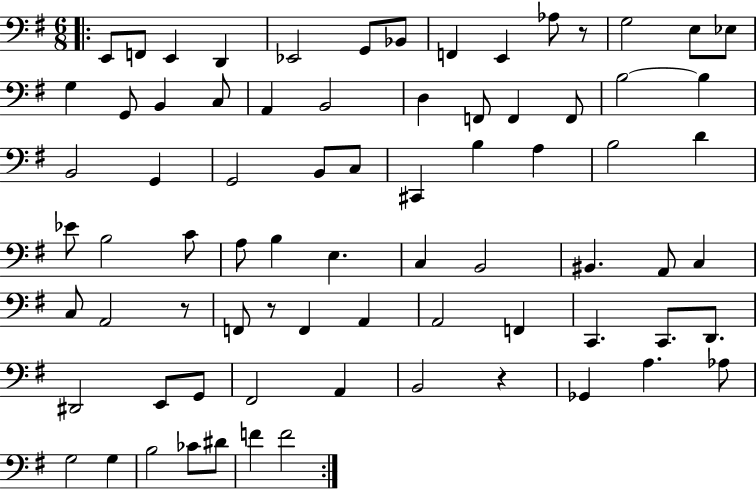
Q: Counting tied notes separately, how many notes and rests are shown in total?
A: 76